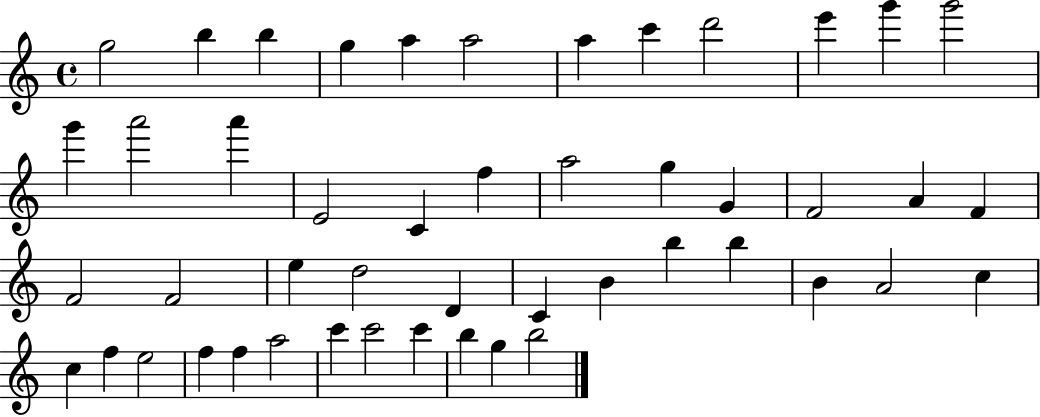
G5/h B5/q B5/q G5/q A5/q A5/h A5/q C6/q D6/h E6/q G6/q G6/h G6/q A6/h A6/q E4/h C4/q F5/q A5/h G5/q G4/q F4/h A4/q F4/q F4/h F4/h E5/q D5/h D4/q C4/q B4/q B5/q B5/q B4/q A4/h C5/q C5/q F5/q E5/h F5/q F5/q A5/h C6/q C6/h C6/q B5/q G5/q B5/h